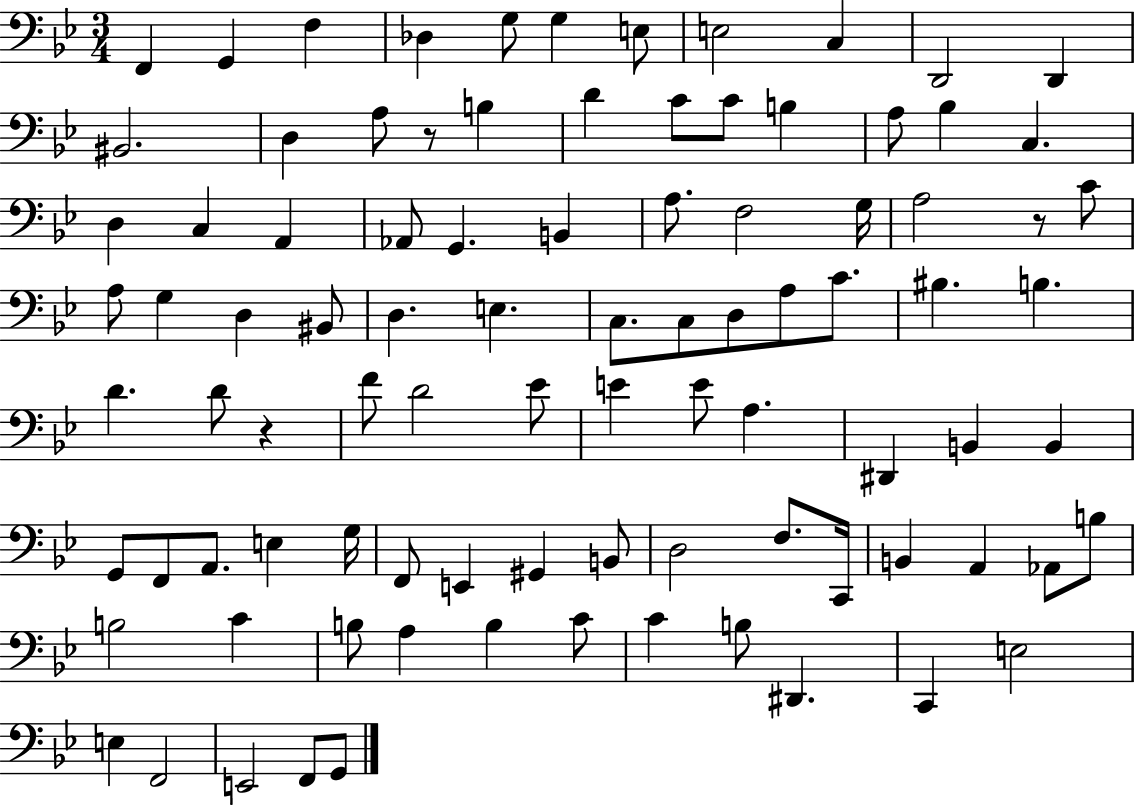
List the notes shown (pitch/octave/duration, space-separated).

F2/q G2/q F3/q Db3/q G3/e G3/q E3/e E3/h C3/q D2/h D2/q B#2/h. D3/q A3/e R/e B3/q D4/q C4/e C4/e B3/q A3/e Bb3/q C3/q. D3/q C3/q A2/q Ab2/e G2/q. B2/q A3/e. F3/h G3/s A3/h R/e C4/e A3/e G3/q D3/q B#2/e D3/q. E3/q. C3/e. C3/e D3/e A3/e C4/e. B#3/q. B3/q. D4/q. D4/e R/q F4/e D4/h Eb4/e E4/q E4/e A3/q. D#2/q B2/q B2/q G2/e F2/e A2/e. E3/q G3/s F2/e E2/q G#2/q B2/e D3/h F3/e. C2/s B2/q A2/q Ab2/e B3/e B3/h C4/q B3/e A3/q B3/q C4/e C4/q B3/e D#2/q. C2/q E3/h E3/q F2/h E2/h F2/e G2/e